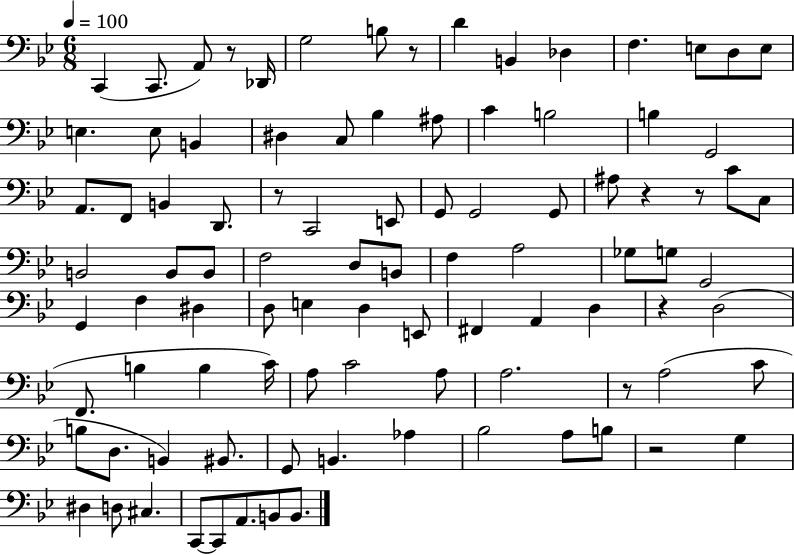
{
  \clef bass
  \numericTimeSignature
  \time 6/8
  \key bes \major
  \tempo 4 = 100
  c,4( c,8. a,8) r8 des,16 | g2 b8 r8 | d'4 b,4 des4 | f4. e8 d8 e8 | \break e4. e8 b,4 | dis4 c8 bes4 ais8 | c'4 b2 | b4 g,2 | \break a,8. f,8 b,4 d,8. | r8 c,2 e,8 | g,8 g,2 g,8 | ais8 r4 r8 c'8 c8 | \break b,2 b,8 b,8 | f2 d8 b,8 | f4 a2 | ges8 g8 g,2 | \break g,4 f4 dis4 | d8 e4 d4 e,8 | fis,4 a,4 d4 | r4 d2( | \break f,8. b4 b4 c'16) | a8 c'2 a8 | a2. | r8 a2( c'8 | \break b8 d8. b,4) bis,8. | g,8 b,4. aes4 | bes2 a8 b8 | r2 g4 | \break dis4 d8 cis4. | c,8~ c,8 a,8. b,8 b,8. | \bar "|."
}